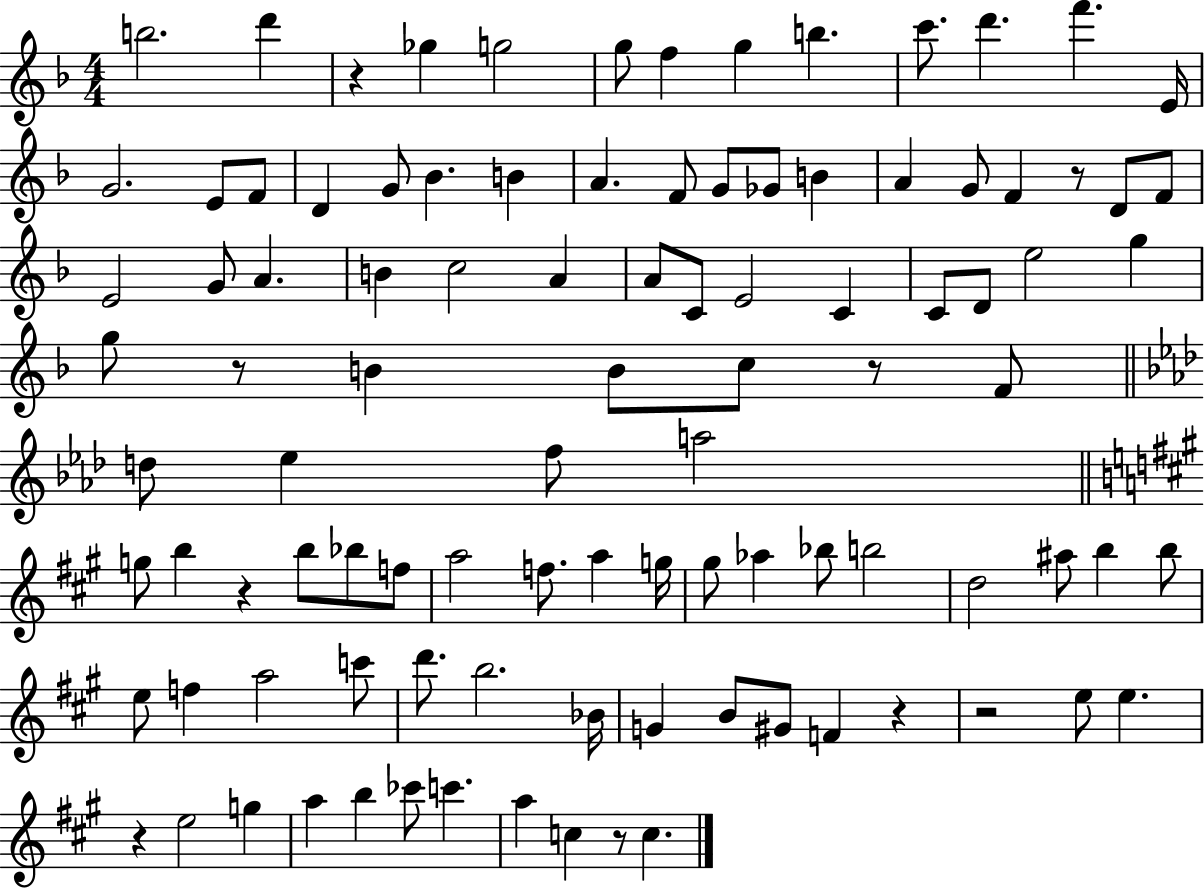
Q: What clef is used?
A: treble